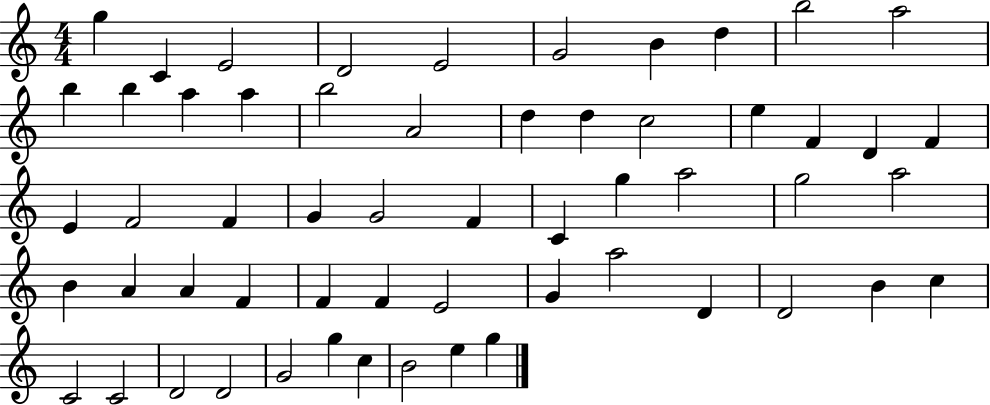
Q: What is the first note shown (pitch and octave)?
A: G5